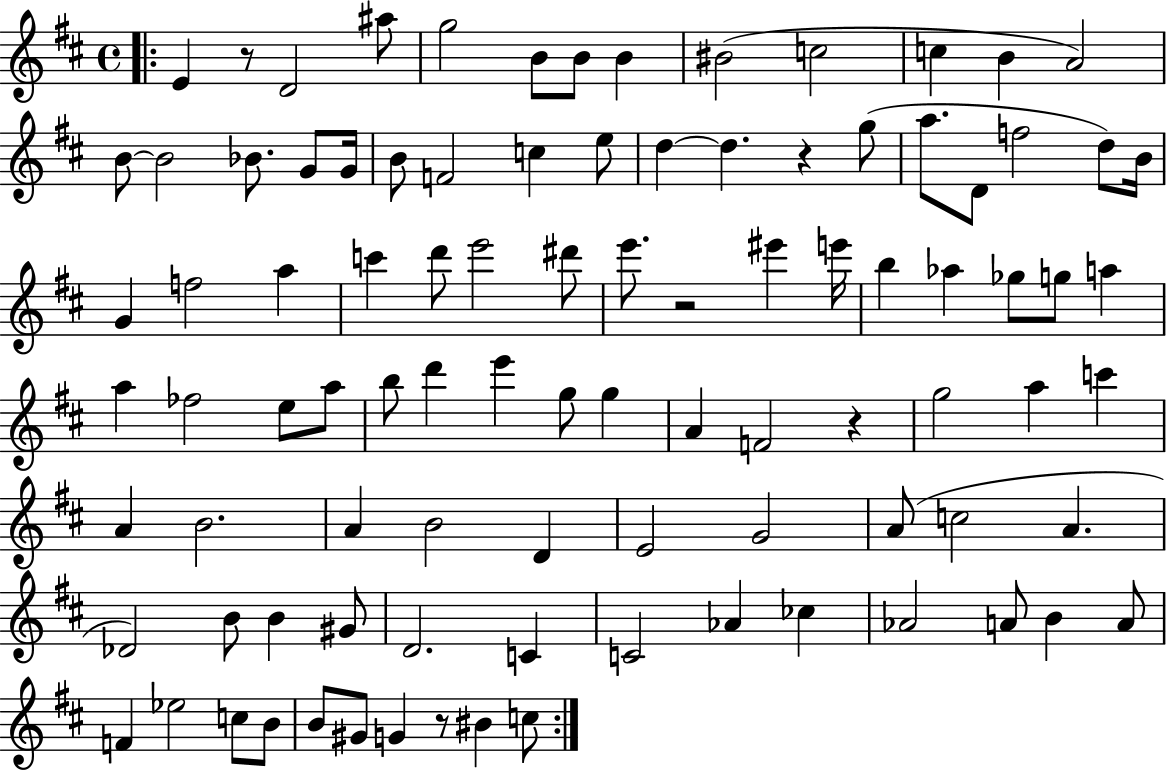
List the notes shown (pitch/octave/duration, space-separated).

E4/q R/e D4/h A#5/e G5/h B4/e B4/e B4/q B#4/h C5/h C5/q B4/q A4/h B4/e B4/h Bb4/e. G4/e G4/s B4/e F4/h C5/q E5/e D5/q D5/q. R/q G5/e A5/e. D4/e F5/h D5/e B4/s G4/q F5/h A5/q C6/q D6/e E6/h D#6/e E6/e. R/h E#6/q E6/s B5/q Ab5/q Gb5/e G5/e A5/q A5/q Fb5/h E5/e A5/e B5/e D6/q E6/q G5/e G5/q A4/q F4/h R/q G5/h A5/q C6/q A4/q B4/h. A4/q B4/h D4/q E4/h G4/h A4/e C5/h A4/q. Db4/h B4/e B4/q G#4/e D4/h. C4/q C4/h Ab4/q Cb5/q Ab4/h A4/e B4/q A4/e F4/q Eb5/h C5/e B4/e B4/e G#4/e G4/q R/e B#4/q C5/e